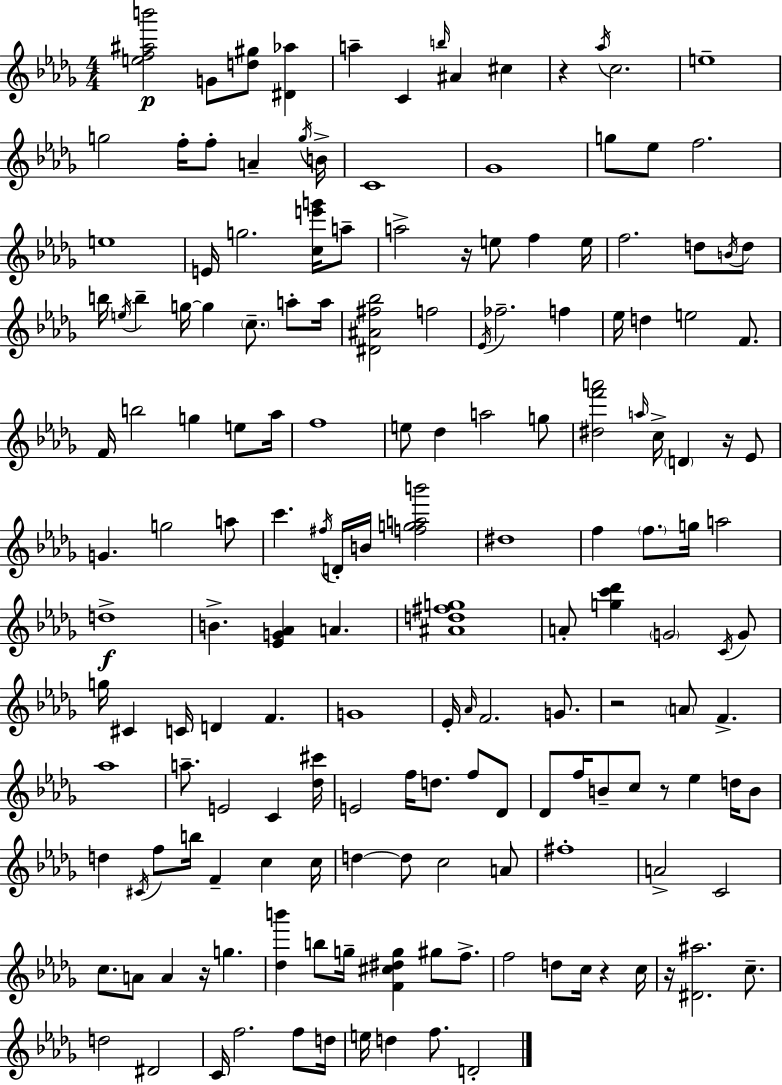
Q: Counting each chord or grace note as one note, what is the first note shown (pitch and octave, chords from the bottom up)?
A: [E5,F5,A#5,B6]